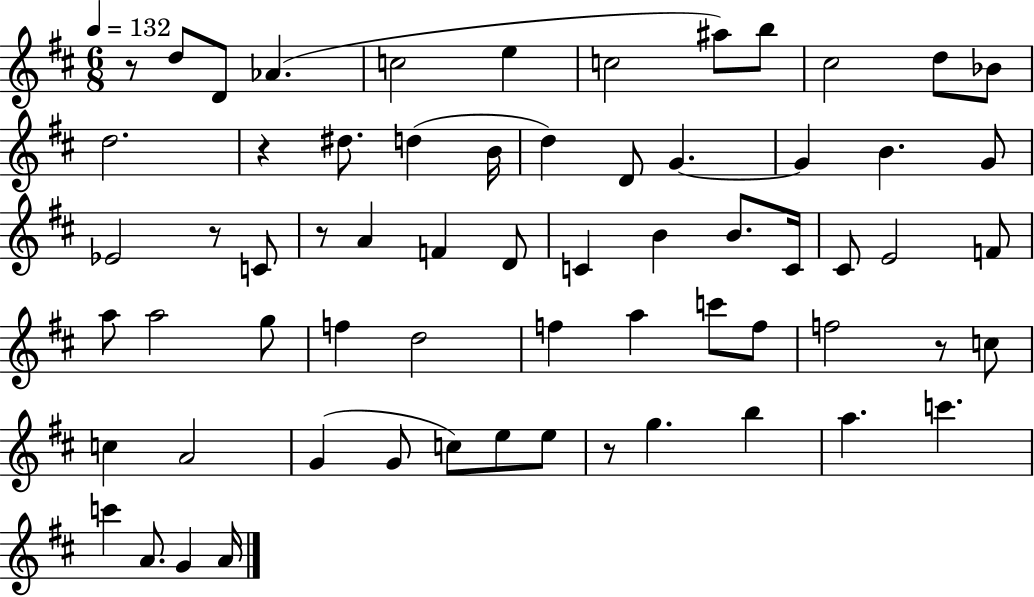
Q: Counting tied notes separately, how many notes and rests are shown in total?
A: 65